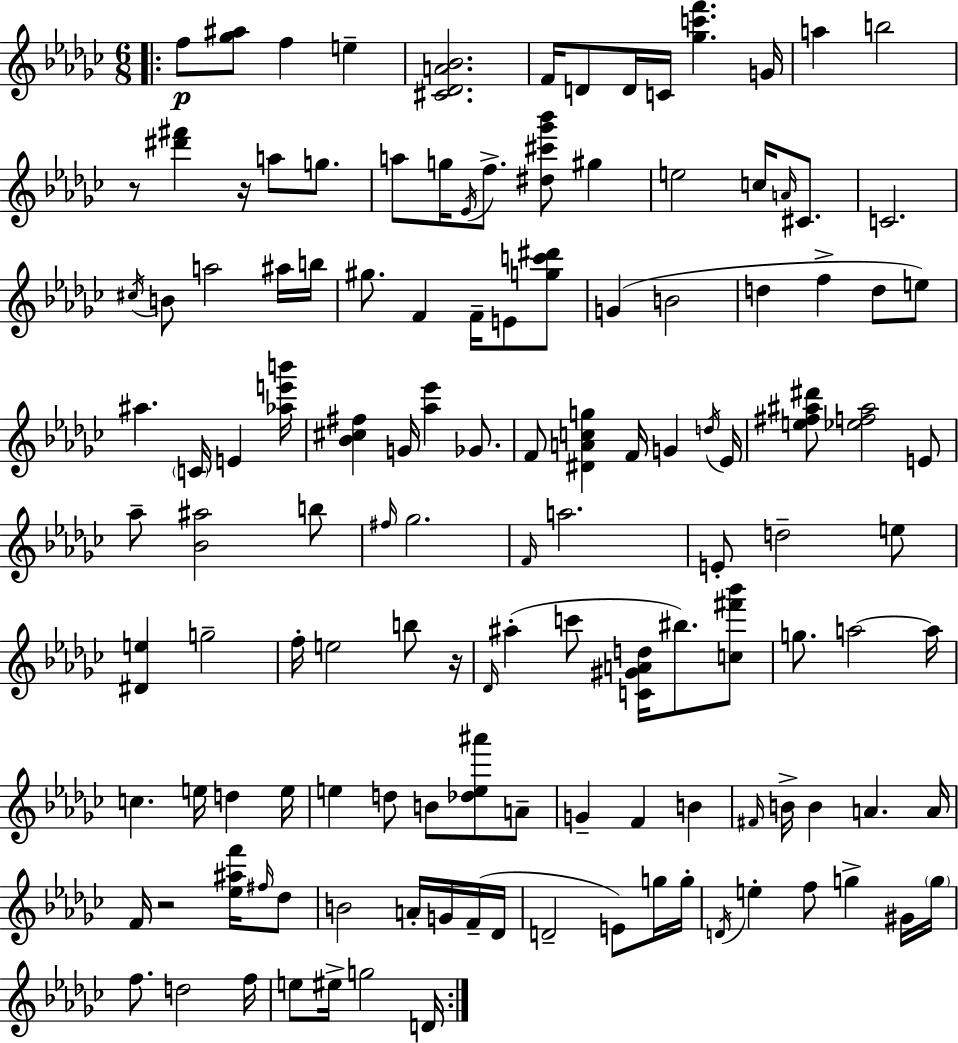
X:1
T:
M:6/8
L:1/8
K:Ebm
|: !p!f [g^a] f2 !tenuto!=e2 | [^CD=AB]6 | F/2 =D =D/2 =C/2 [g=c'f']3 =G/2 | =a2 =b4 |
z [^d'^f']2 z/2 =a =g3/2 | =a =g/2 {/E/2} !accent!f3/2 [^d^c'_g'b'] ^g2 | =e4 =c/2 {=A/2} ^C3/2 | =C6 |
{/^c/2} =B =a4 ^a/2 =b/2 | ^g3/2 F2 !tenuto!F/2 =E [=g=c'^d'] | (=G2 =B4 | =d2 !accent!f2 =d =e) |
^a3 =C/2 =E2 [_a=e'=b']/2 | [B^c^f]2 =G/2 [ae']2 _G3/2 | F [^D=A=c=g]2 F/2 =G2 {/=d/2} E/2 | [=e^f^a^d'] [_e=f^a]4 =E |
!tenuto!a [B^a]4 =b | {^f/2} g6 | {F/2} =a6 | .=E !tenuto!=d4 =e |
[^D=e]2 !tenuto!=g4 | .f/2 =e4 =b z/2 | {D/2} (.^a2 =c' [=C^G=A=d]/2 ^b3/2) [=c^f'_b'] | =g3/2 =a4- =a/2 |
=c3 =e/2 =d2 =e/2 | =e2 =d =B [_d=e^a'] !tenuto!=A | !tenuto!=G2 F2 =B2 | {^F/2} !accent!=B/2 =B2 =A3 =A/2 |
F/2 z4 [e^af']/2 {^f/2} d | =B4 .=A/2 =G/2 (!tenuto!F/2 D/2 | !tenuto!=D4 =E) =g/2 .=g/2 | {/=D/2} .=e2 f !accent!=g2 ^G/2 =g/2 |
f3/2 =d4 f/2 | =e !accent!^e/2 =g4 =D/2 :|